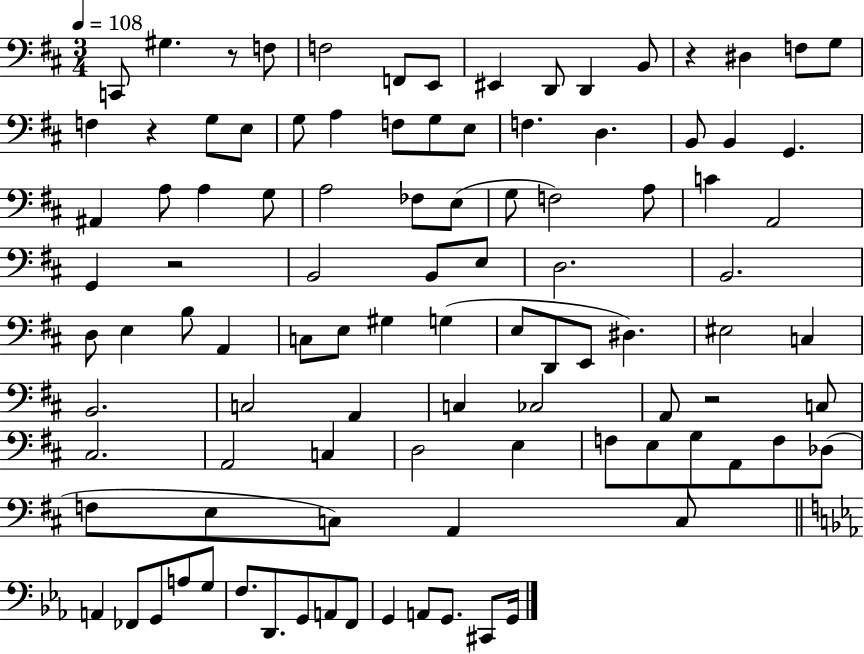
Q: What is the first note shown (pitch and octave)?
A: C2